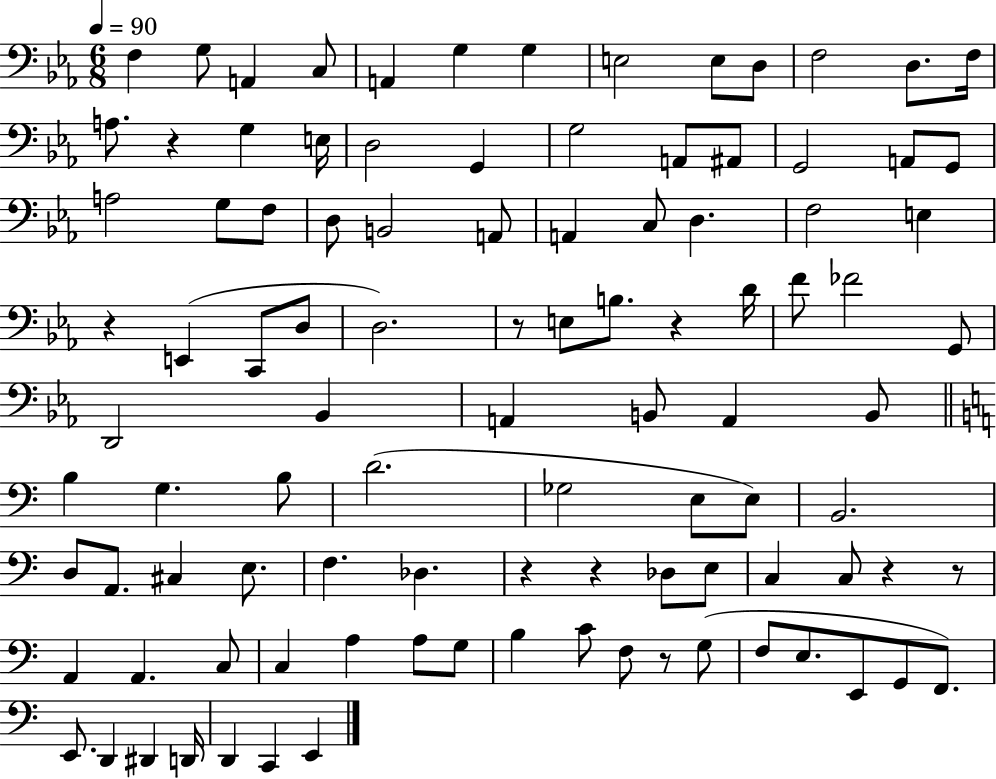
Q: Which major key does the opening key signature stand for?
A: Eb major